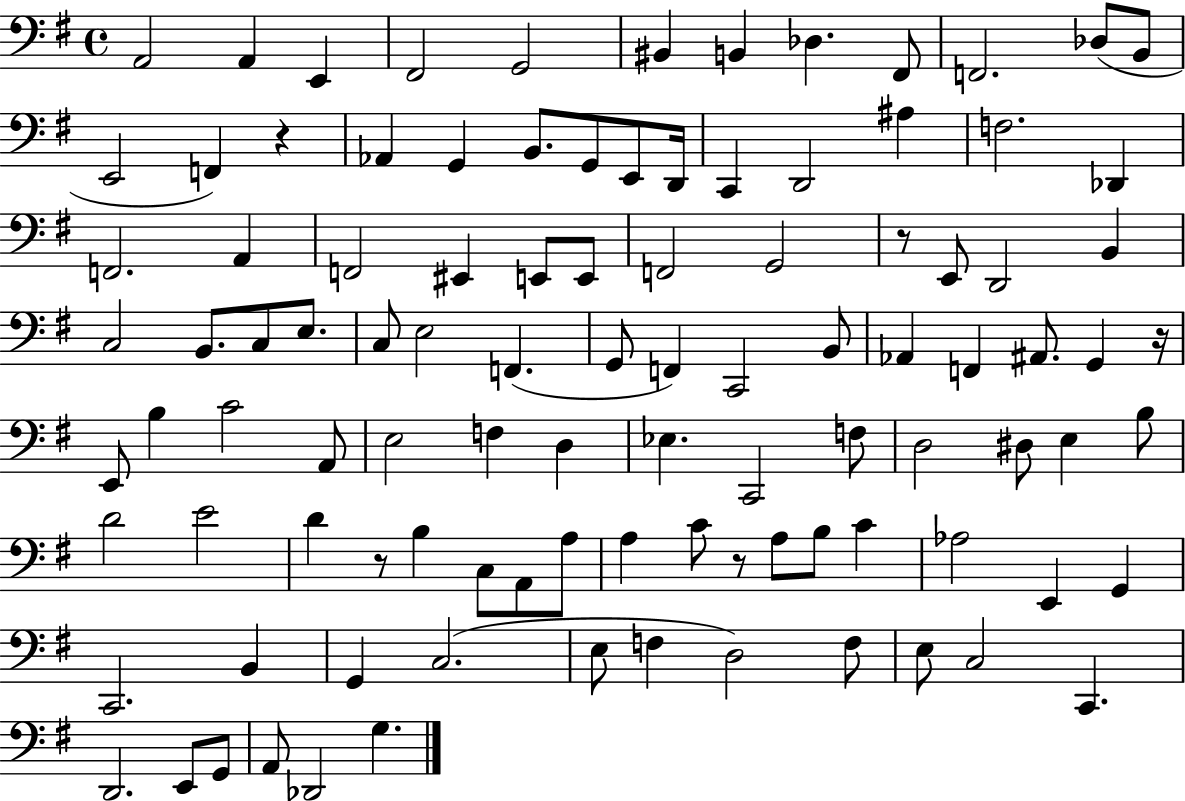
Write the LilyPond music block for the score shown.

{
  \clef bass
  \time 4/4
  \defaultTimeSignature
  \key g \major
  a,2 a,4 e,4 | fis,2 g,2 | bis,4 b,4 des4. fis,8 | f,2. des8( b,8 | \break e,2 f,4) r4 | aes,4 g,4 b,8. g,8 e,8 d,16 | c,4 d,2 ais4 | f2. des,4 | \break f,2. a,4 | f,2 eis,4 e,8 e,8 | f,2 g,2 | r8 e,8 d,2 b,4 | \break c2 b,8. c8 e8. | c8 e2 f,4.( | g,8 f,4) c,2 b,8 | aes,4 f,4 ais,8. g,4 r16 | \break e,8 b4 c'2 a,8 | e2 f4 d4 | ees4. c,2 f8 | d2 dis8 e4 b8 | \break d'2 e'2 | d'4 r8 b4 c8 a,8 a8 | a4 c'8 r8 a8 b8 c'4 | aes2 e,4 g,4 | \break c,2. b,4 | g,4 c2.( | e8 f4 d2) f8 | e8 c2 c,4. | \break d,2. e,8 g,8 | a,8 des,2 g4. | \bar "|."
}